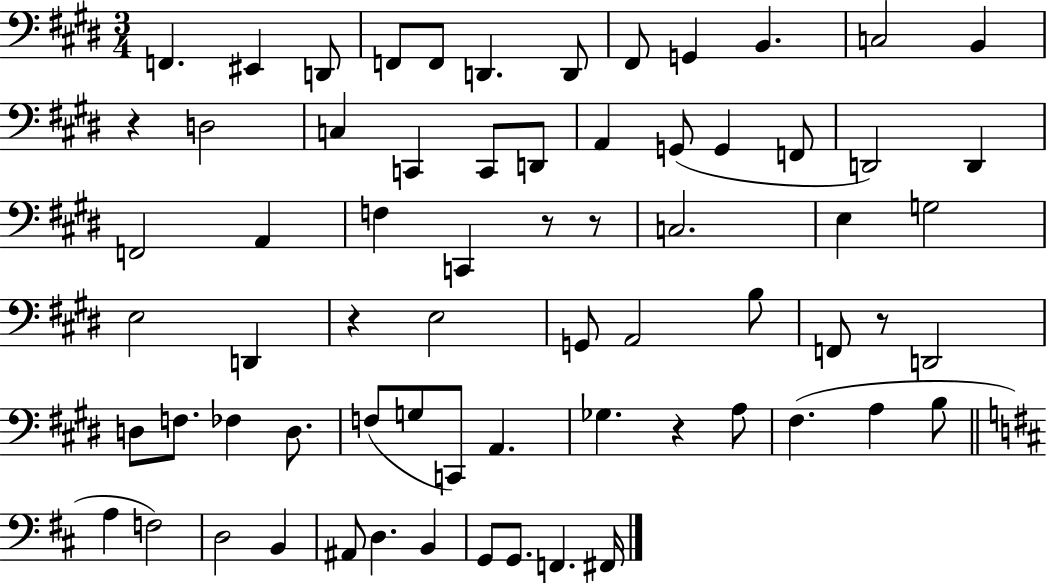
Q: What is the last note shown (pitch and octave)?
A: F#2